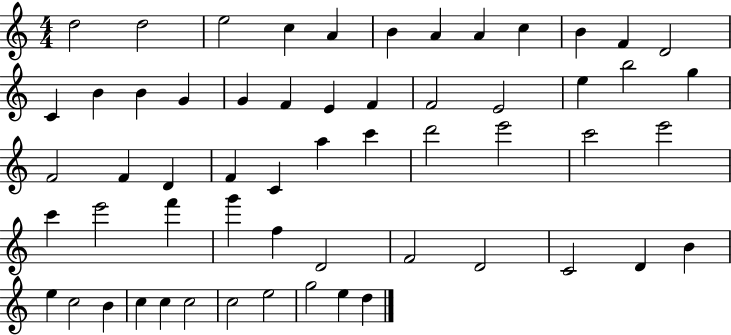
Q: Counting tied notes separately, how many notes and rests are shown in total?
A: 58